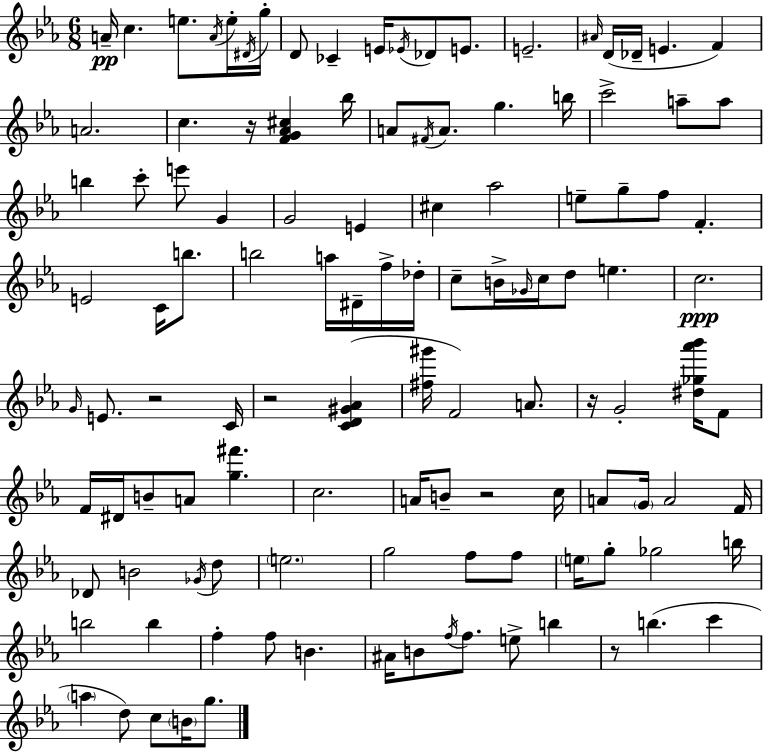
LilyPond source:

{
  \clef treble
  \numericTimeSignature
  \time 6/8
  \key c \minor
  a'16--\pp c''4. e''8. \acciaccatura { a'16 } e''16-. \acciaccatura { dis'16 } g''16-. | d'8 ces'4-- e'16 \acciaccatura { ees'16 } des'8 e'8. | e'2.-- | \grace { ais'16 } d'16( des'16-- e'4. f'4) | \break a'2. | c''4. r16 <f' g' aes' cis''>4 bes''16 | a'8 \acciaccatura { fis'16 } a'8. g''4. b''16 | c'''2-> a''8-- a''8 | \break b''4 c'''8-. e'''8 g'4 | g'2 e'4 | cis''4 aes''2 | e''8-- g''8-- f''8 f'4.-. | \break e'2 c'16 b''8. | b''2 a''16 dis'16-- f''16-> des''16-. | c''8-- b'16-> \grace { ges'16 } c''16 d''8 e''4. | c''2.\ppp | \break \grace { g'16 } e'8. r2 c'16 | r2 <c' d' gis' aes'>4( | <fis'' gis'''>16 f'2) a'8. | r16 g'2-. <dis'' ges'' aes''' bes'''>16 f'8 | \break f'16 dis'16 b'8-- a'8 <g'' fis'''>4. | c''2. | a'16 b'8-- r2 c''16 | a'8 \parenthesize g'16 a'2 f'16 | \break des'8 b'2 \acciaccatura { ges'16 } d''8 | \parenthesize e''2. | g''2 f''8 f''8 | \parenthesize e''16 g''8-. ges''2 b''16 | \break b''2 b''4 | f''4-. f''8 b'4. | ais'16 b'8 \acciaccatura { f''16 } f''8. e''8-> b''4 | r8 b''4.( c'''4 | \break \parenthesize a''4 d''8) c''8 \parenthesize b'16 g''8. | \bar "|."
}